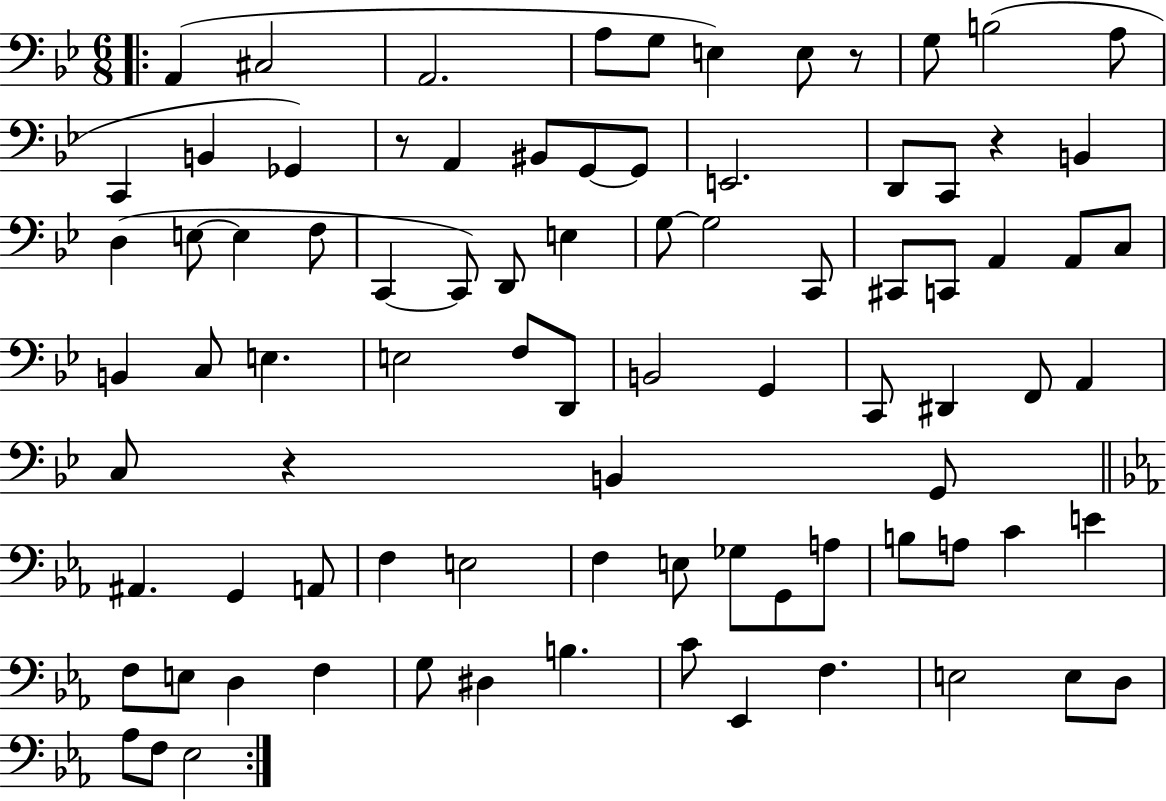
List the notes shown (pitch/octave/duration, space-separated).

A2/q C#3/h A2/h. A3/e G3/e E3/q E3/e R/e G3/e B3/h A3/e C2/q B2/q Gb2/q R/e A2/q B#2/e G2/e G2/e E2/h. D2/e C2/e R/q B2/q D3/q E3/e E3/q F3/e C2/q C2/e D2/e E3/q G3/e G3/h C2/e C#2/e C2/e A2/q A2/e C3/e B2/q C3/e E3/q. E3/h F3/e D2/e B2/h G2/q C2/e D#2/q F2/e A2/q C3/e R/q B2/q G2/e A#2/q. G2/q A2/e F3/q E3/h F3/q E3/e Gb3/e G2/e A3/e B3/e A3/e C4/q E4/q F3/e E3/e D3/q F3/q G3/e D#3/q B3/q. C4/e Eb2/q F3/q. E3/h E3/e D3/e Ab3/e F3/e Eb3/h